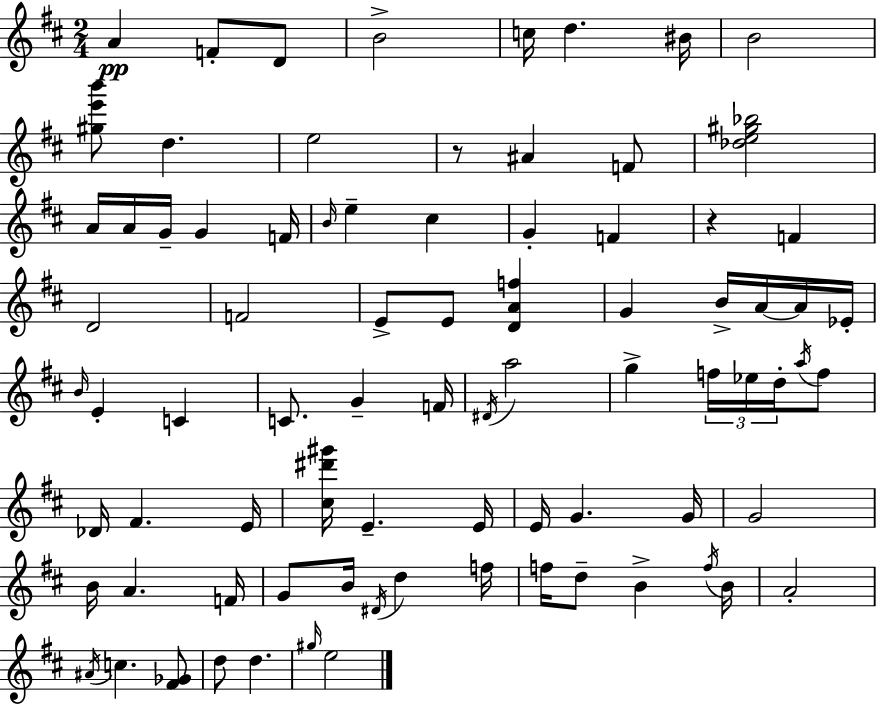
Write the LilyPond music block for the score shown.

{
  \clef treble
  \numericTimeSignature
  \time 2/4
  \key d \major
  a'4\pp f'8-. d'8 | b'2-> | c''16 d''4. bis'16 | b'2 | \break <gis'' e''' b'''>8 d''4. | e''2 | r8 ais'4 f'8 | <des'' e'' gis'' bes''>2 | \break a'16 a'16 g'16-- g'4 f'16 | \grace { b'16 } e''4-- cis''4 | g'4-. f'4 | r4 f'4 | \break d'2 | f'2 | e'8-> e'8 <d' a' f''>4 | g'4 b'16-> a'16~ a'16 ees'16-. | \break \grace { b'16 } e'4-. c'4 | c'8. g'4-- f'16 | \acciaccatura { dis'16 } a''2 | g''4-> \tuplet 3/2 { f''16 ees''16 d''16-. } \acciaccatura { a''16 } f''8 | \break des'16 fis'4. e'16 | <cis'' dis''' gis'''>16 e'4.-- e'16 | e'16 g'4. g'16 | g'2 | \break b'16 a'4. f'16 | g'8 b'16 \acciaccatura { dis'16 } d''4 f''16 | f''16 d''8-- b'4-> \acciaccatura { f''16 } b'16 | a'2-. | \break \acciaccatura { ais'16 } c''4. <fis' ges'>8 | d''8 d''4. | \grace { gis''16 } e''2 | \bar "|."
}